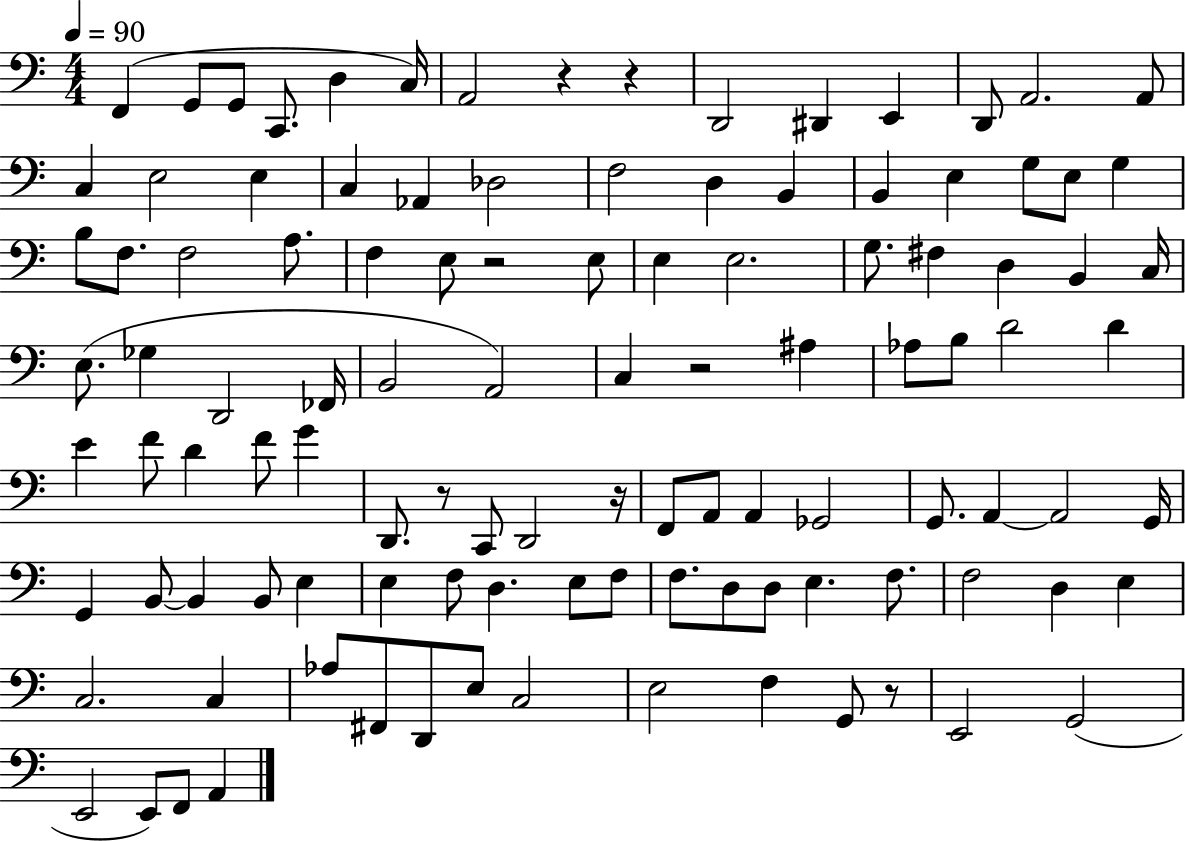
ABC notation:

X:1
T:
M:4/4
L:1/8
Q:1/4=90
K:C clef=bass
(F,,2 G,, G,, C,,3/2 D,2 C,/2) | A,,4 z2 z2 | D,,4 ^D,,2 E,,2 | D,, A,,6 A,, |
C,2 E,4 E,2 | C,2 _A,,2 _D,4 | F,4 D,2 B,,2 | B,,2 E,2 G, E, G,2 |
B, F,3/2 F,4 A,3/2 | F,2 E, z4 E, | E,2 E,6 | G,3/2 ^F,2 D,2 B,,2 C,/2 |
(E,3/2 _G,2 D,,4 _F,,/2 | B,,4 A,,4) | C,2 z4 ^A,2 | _A, B, D4 D2 |
E2 F D2 F G2 | D,,3/2 z C,, D,,4 z/2 | F,, A,, A,,2 _G,,4 | G,,3/2 A,,2- A,,4 G,,/2 |
G,,2 B,,- B,,2 B,, E,2 | E,2 F, D,3 E, F, | F,3/2 D, D, E,3 F,3/2 | F,4 D,2 E,2 |
C,6 C,2 | _A, ^F,, D,, E, C,4 | E,4 F,2 G,, z | E,,4 (G,,4 |
E,,4 E,,) F,, A,,2 |]